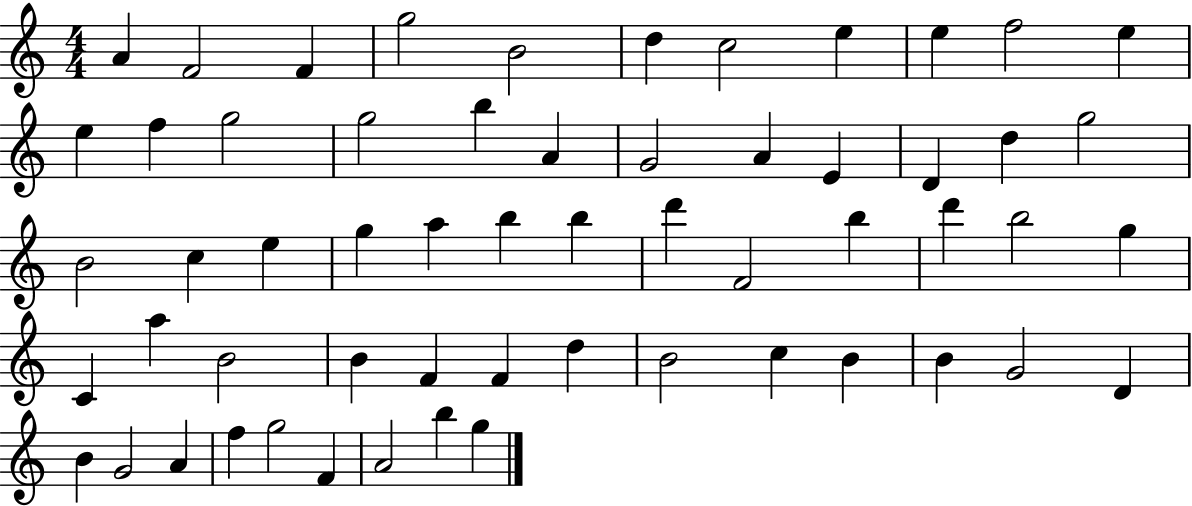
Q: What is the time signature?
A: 4/4